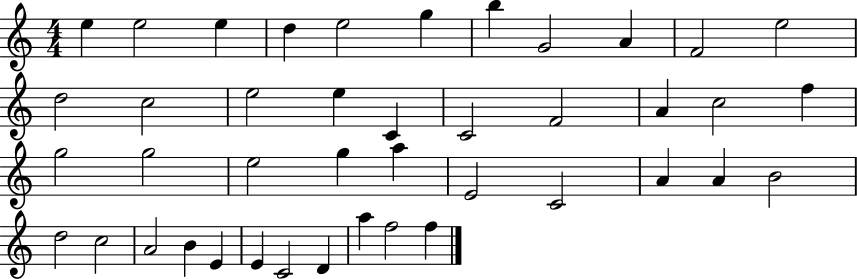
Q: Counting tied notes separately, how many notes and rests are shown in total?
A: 42